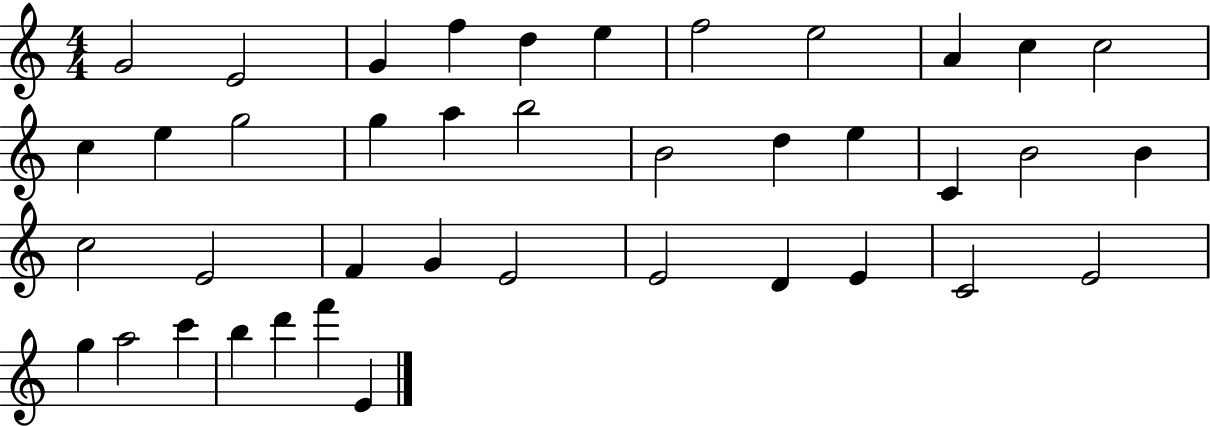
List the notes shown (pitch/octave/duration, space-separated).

G4/h E4/h G4/q F5/q D5/q E5/q F5/h E5/h A4/q C5/q C5/h C5/q E5/q G5/h G5/q A5/q B5/h B4/h D5/q E5/q C4/q B4/h B4/q C5/h E4/h F4/q G4/q E4/h E4/h D4/q E4/q C4/h E4/h G5/q A5/h C6/q B5/q D6/q F6/q E4/q